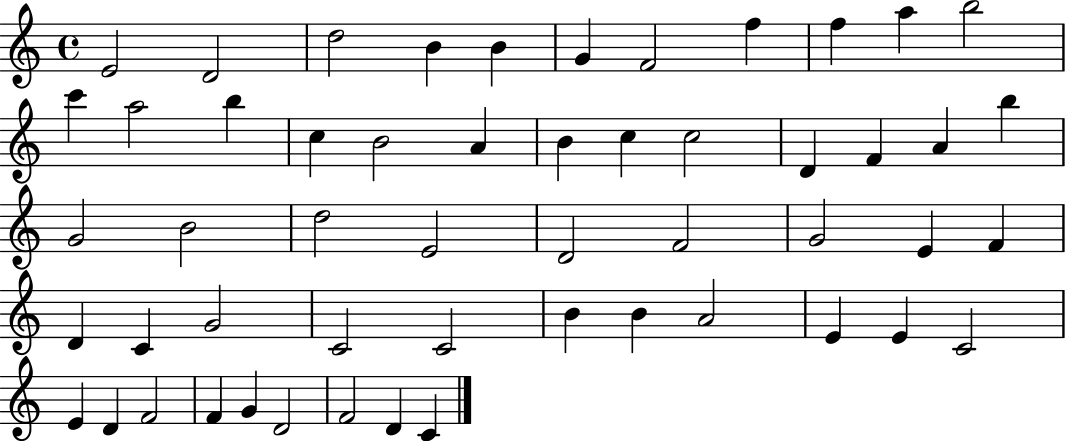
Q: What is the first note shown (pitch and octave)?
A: E4